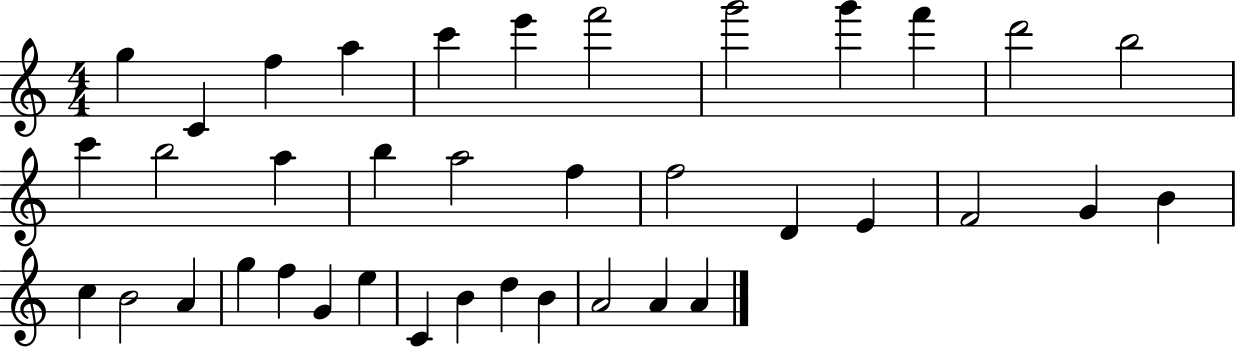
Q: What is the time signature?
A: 4/4